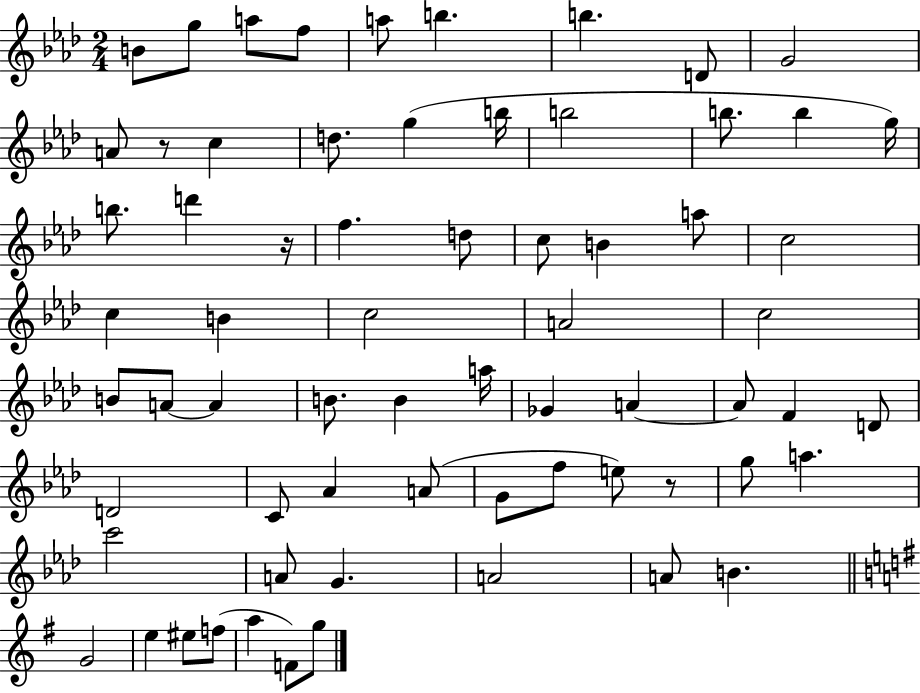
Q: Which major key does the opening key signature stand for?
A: Ab major